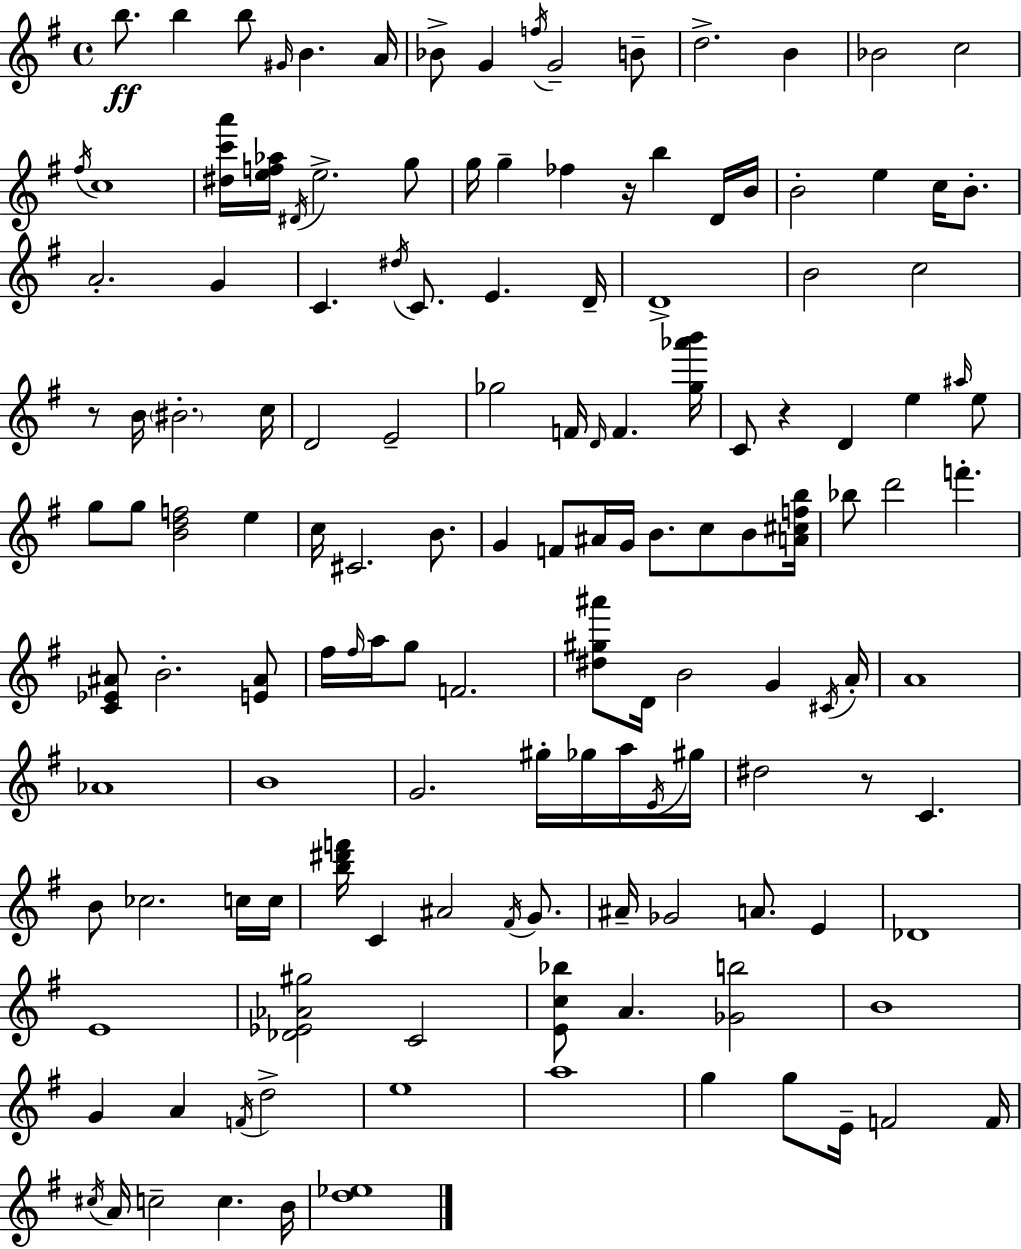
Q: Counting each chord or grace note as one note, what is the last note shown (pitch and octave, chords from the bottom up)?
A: [D5,Eb5]